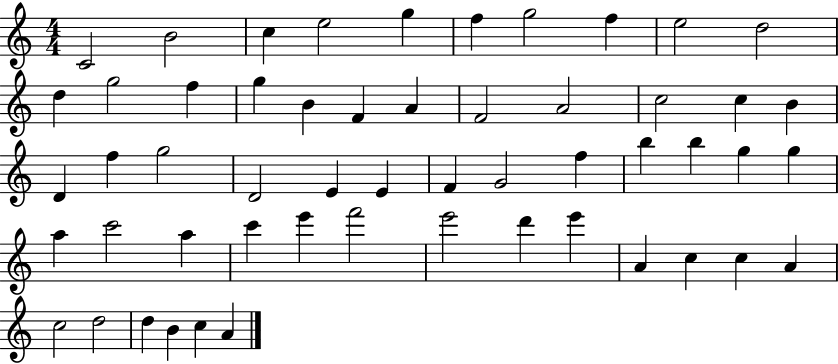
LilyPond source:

{
  \clef treble
  \numericTimeSignature
  \time 4/4
  \key c \major
  c'2 b'2 | c''4 e''2 g''4 | f''4 g''2 f''4 | e''2 d''2 | \break d''4 g''2 f''4 | g''4 b'4 f'4 a'4 | f'2 a'2 | c''2 c''4 b'4 | \break d'4 f''4 g''2 | d'2 e'4 e'4 | f'4 g'2 f''4 | b''4 b''4 g''4 g''4 | \break a''4 c'''2 a''4 | c'''4 e'''4 f'''2 | e'''2 d'''4 e'''4 | a'4 c''4 c''4 a'4 | \break c''2 d''2 | d''4 b'4 c''4 a'4 | \bar "|."
}